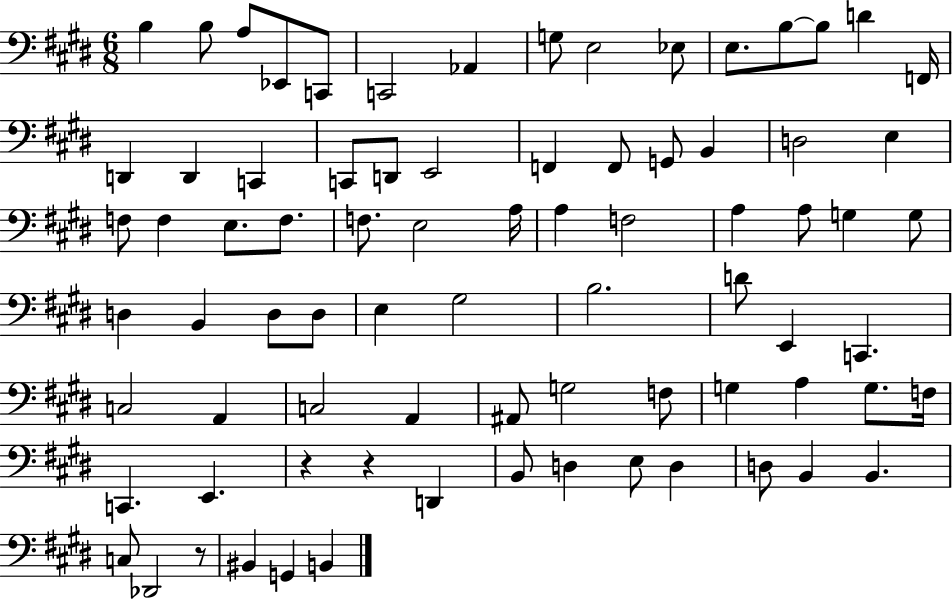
B3/q B3/e A3/e Eb2/e C2/e C2/h Ab2/q G3/e E3/h Eb3/e E3/e. B3/e B3/e D4/q F2/s D2/q D2/q C2/q C2/e D2/e E2/h F2/q F2/e G2/e B2/q D3/h E3/q F3/e F3/q E3/e. F3/e. F3/e. E3/h A3/s A3/q F3/h A3/q A3/e G3/q G3/e D3/q B2/q D3/e D3/e E3/q G#3/h B3/h. D4/e E2/q C2/q. C3/h A2/q C3/h A2/q A#2/e G3/h F3/e G3/q A3/q G3/e. F3/s C2/q. E2/q. R/q R/q D2/q B2/e D3/q E3/e D3/q D3/e B2/q B2/q. C3/e Db2/h R/e B#2/q G2/q B2/q